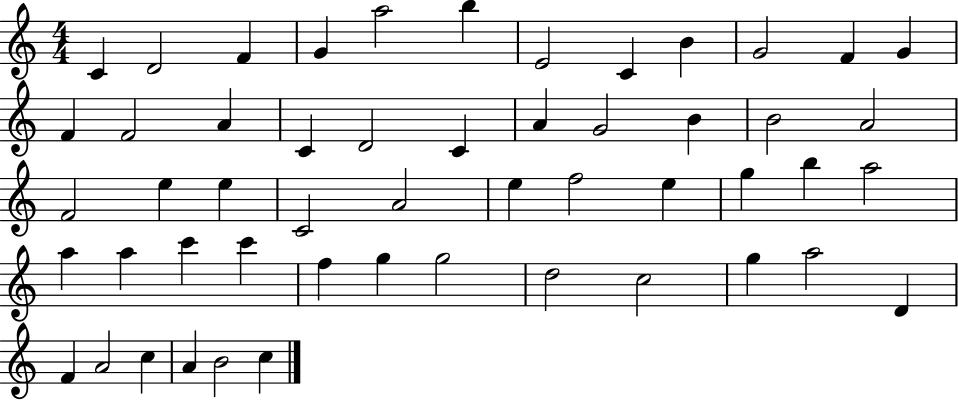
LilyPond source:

{
  \clef treble
  \numericTimeSignature
  \time 4/4
  \key c \major
  c'4 d'2 f'4 | g'4 a''2 b''4 | e'2 c'4 b'4 | g'2 f'4 g'4 | \break f'4 f'2 a'4 | c'4 d'2 c'4 | a'4 g'2 b'4 | b'2 a'2 | \break f'2 e''4 e''4 | c'2 a'2 | e''4 f''2 e''4 | g''4 b''4 a''2 | \break a''4 a''4 c'''4 c'''4 | f''4 g''4 g''2 | d''2 c''2 | g''4 a''2 d'4 | \break f'4 a'2 c''4 | a'4 b'2 c''4 | \bar "|."
}